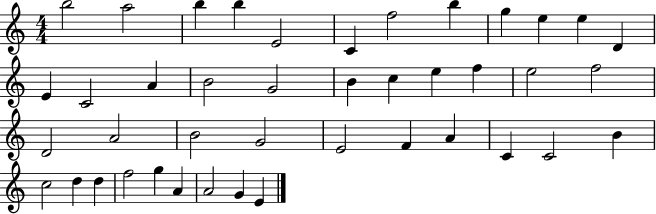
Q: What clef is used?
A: treble